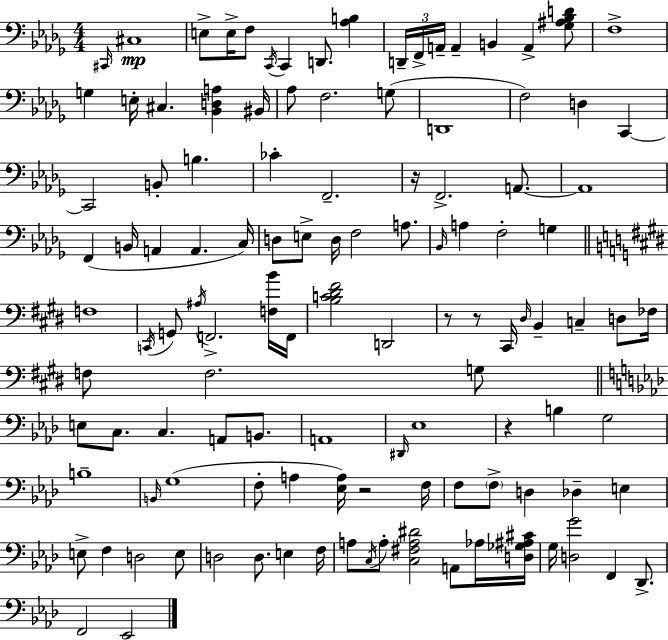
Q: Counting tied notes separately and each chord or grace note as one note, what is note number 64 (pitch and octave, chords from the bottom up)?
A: C3